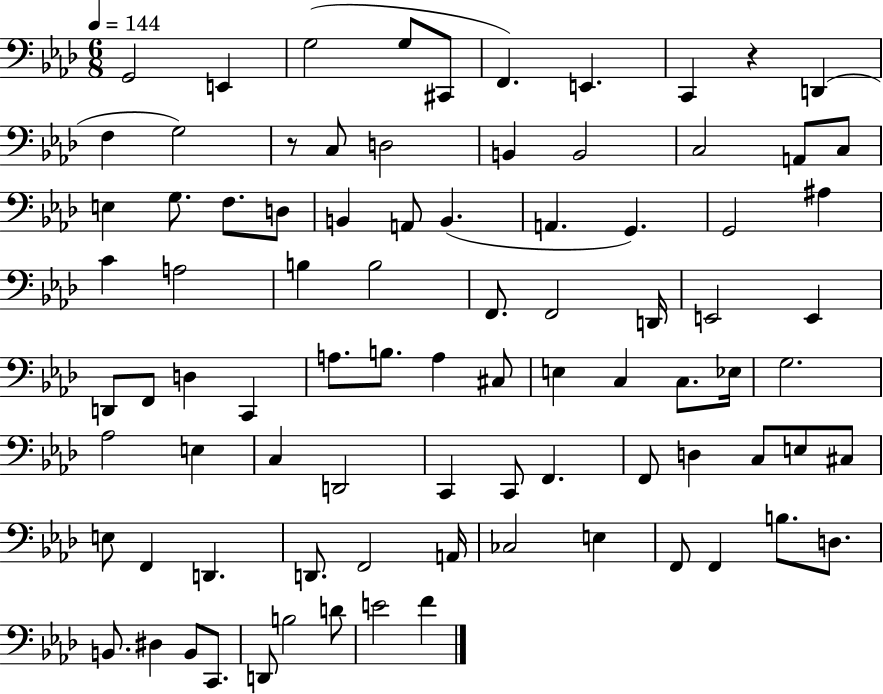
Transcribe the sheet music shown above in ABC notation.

X:1
T:
M:6/8
L:1/8
Q:1/4=144
K:Ab clef=bass
G,,4 =E,,2 | (G,4 G, ^C,, | F,,3) =E,,3 | C,,2 z2 (=D,,2 |
F,2 G,4) | z C, =D,4 | =B,,2 =B,,4 | C,4 =A,, C, |
=E,2 G,3/2 F,3/2 =D, | =B,,2 =A,, (=B,,3 | =A,,3 G,,3) | G,,4 ^A,2 |
C2 =A,4 | =B,2 =B,4 | F,,3/2 F,,4 =D,,/2 | =E,,4 =E,,2 |
=D,, F,, =D,2 C,,2 | =A,3/2 =B,3/2 =A,2 ^C, | =E,2 C,2 C,3/2 _E,/2 | G,6 |
A,4 =E,2 | C,2 =D,,4 | C,,2 C,, F,,3 | F,, =D,2 C, =E, ^C, |
=E, F,,2 =D,,3 | =D,,3/2 F,,4 =A,,/2 | _C,4 =E,2 | F,, F,,2 =B,3/2 =D,3/2 |
=B,,3/2 ^D,2 =B,, C,,3/2 | =D,, =B,4 =D | =E4 F2 |]